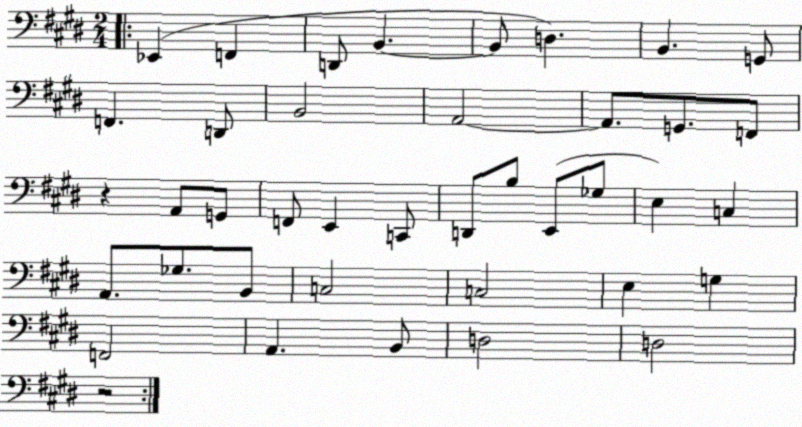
X:1
T:
M:2/4
L:1/8
K:E clef=bass
|: (_E,,2 =F,,2 | =D,, B,,3- | B,, =D,3) | B,,3 =G,, |
=F,,3 =D,, | B,,4 | A,,4- | A,,3/2 =G,,3/2 =F,, |
z2 A,, =G,, | =F,, E,,2 =C,, | =D,, B, (E,, _G, | E,2) =C,2 |
A,,3/2 _G,3/2 B,, | =C,4 | =C,4 | E,2 =G,2 |
=F,,4 | A,,3 B,, | =D,4 | =D,4 |
z4 :|